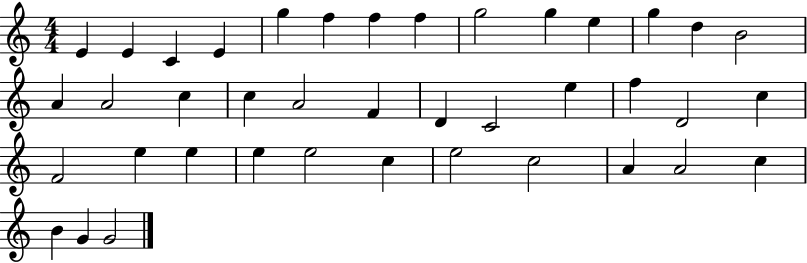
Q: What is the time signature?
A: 4/4